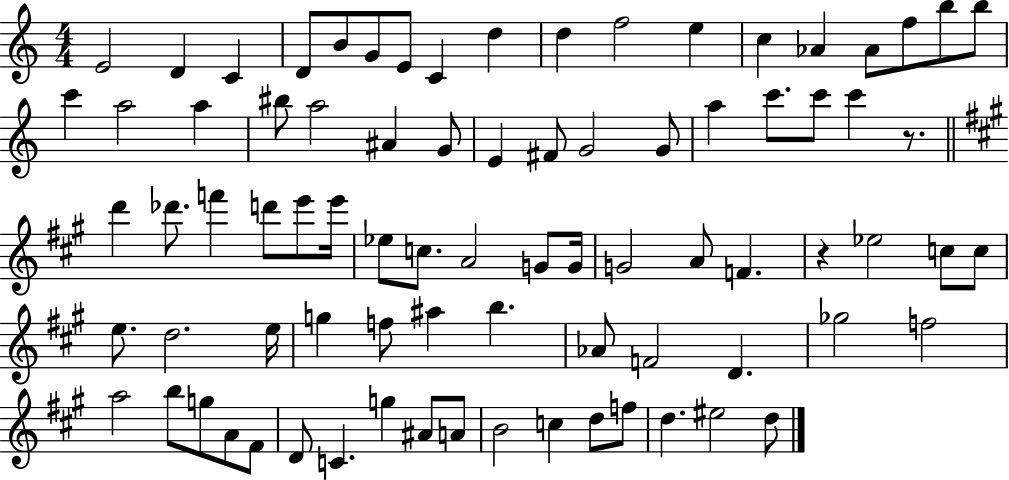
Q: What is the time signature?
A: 4/4